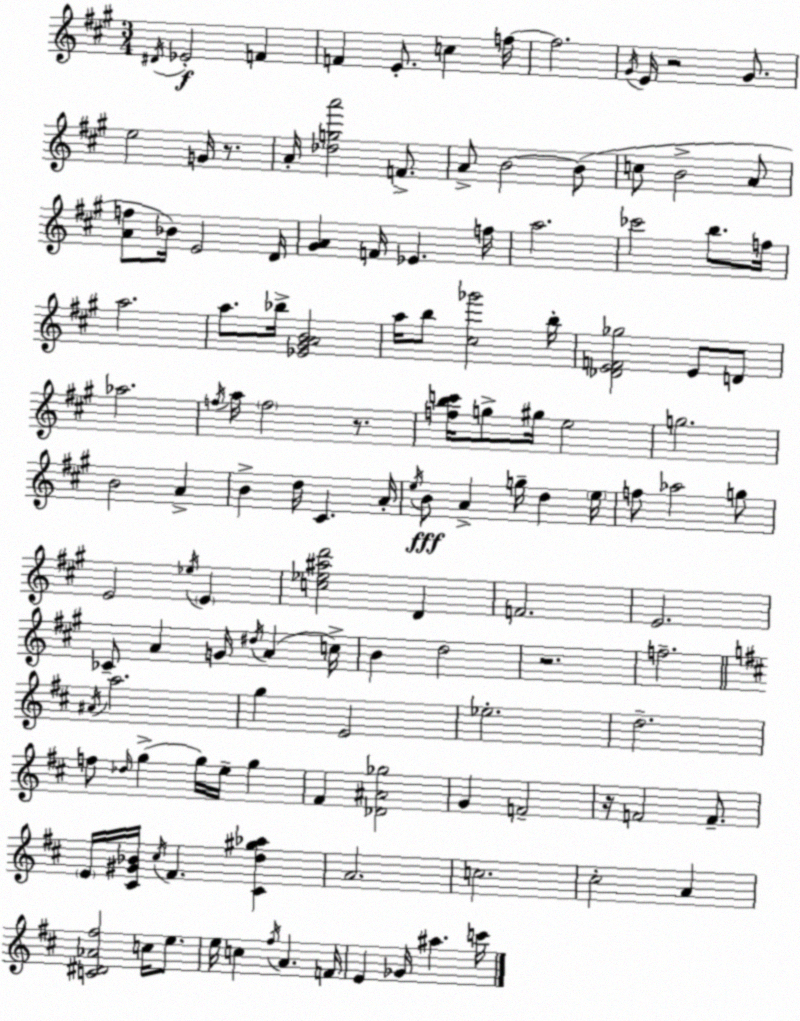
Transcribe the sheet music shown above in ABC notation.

X:1
T:
M:3/4
L:1/8
K:A
{/^D/2} !f!._E4 =F2 | =F2 .E3/2 =c2 =f/2- | =f6 | {/G/2} E/2 z4 G3/2 |
e4 =G/2 z3/2 | .A/2 [_d=ga']4 !accent!=F3/2 | !accent!A B4- (B | =c !accent!B4 A |
[A=f] _B/2) E4 D/2 | [GA]2 =F/2 _E3 =f/2 | a6 | _c'4 b3/2 =f/2 |
a6 | a3/2 !accent!_b/2 [_EGA=B]4 | a/2 b [c_g']4 .b/2 | [_DE=F_g]4 E =D |
_a6 | {/=f/2} a/2 =f4 z3/2 | [=fb=c']/2 !accent!=g ^g/2 e4 | =g6 |
B4 !accent!A2 | !accent!B2 d/2 C3 .A/2 | {/e/2} !fff!B !accent!A2 !tenuto!=g/2 d2 e/2 | =f _a4 =g |
E4 {/_e/2} =E2 | [=c_e^ad']4 D2 | =F6 | E6 |
!tenuto!_C A2 =G/2 {/^d/2} (A2 !accent!=c/2) | B2 d4 | z6 | !tenuto!=f6 ||
K:D
{/^A/2} =a6 | g2 E4 | ._e6 | !tenuto!d6 |
=f {_d/2} (!accent!g2 g/2) !tenuto!e/2 g2 | F2 [_D^A_g]4 | G2 !tenuto!=F4 | z/2 =F4 !tenuto!=F3/2 |
E/2 [C^G_B]/2 {/c/2} F3 [Cd^g_a]2 | A6 | =c6 | .c4 A2 |
[=C^D_Af]4 =c/2 e3/2 | e/2 =c2 {/f/2} A3 =F/2 | E2 _G/2 ^a3 =c'/2 |]